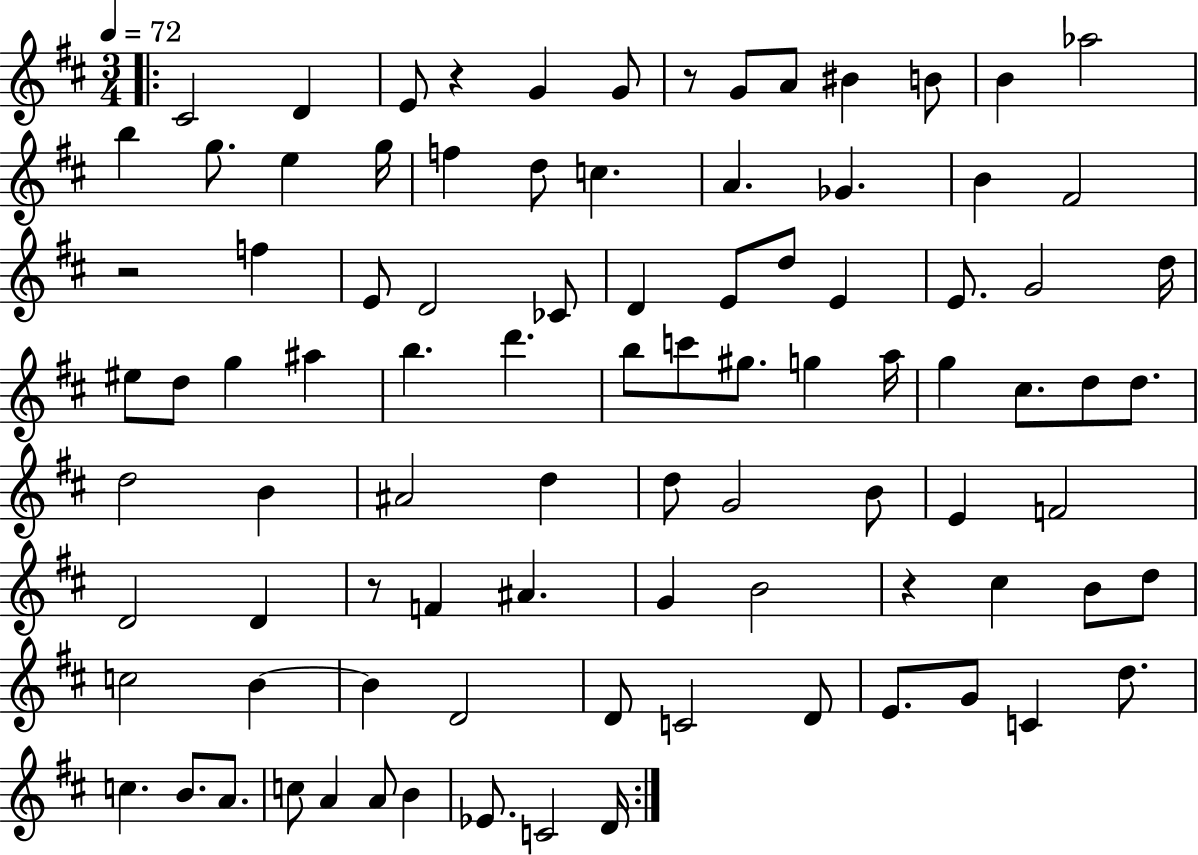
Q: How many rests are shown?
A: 5